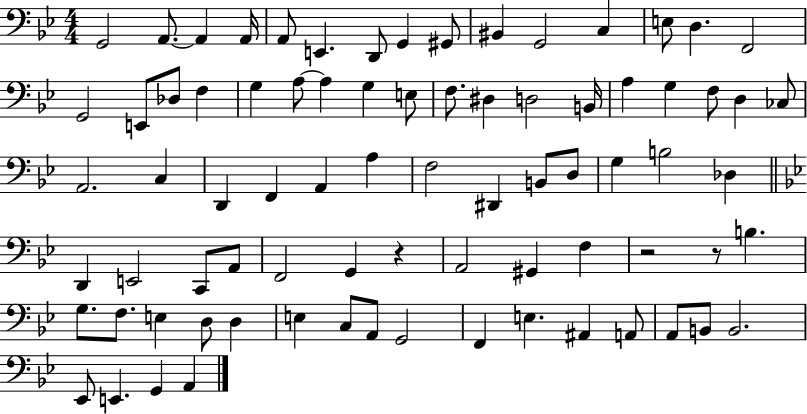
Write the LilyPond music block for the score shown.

{
  \clef bass
  \numericTimeSignature
  \time 4/4
  \key bes \major
  g,2 a,8.~ a,4 a,16 | a,8 e,4. d,8 g,4 gis,8 | bis,4 g,2 c4 | e8 d4. f,2 | \break g,2 e,8 des8 f4 | g4 a8~ a4 g4 e8 | f8. dis4 d2 b,16 | a4 g4 f8 d4 ces8 | \break a,2. c4 | d,4 f,4 a,4 a4 | f2 dis,4 b,8 d8 | g4 b2 des4 | \break \bar "||" \break \key bes \major d,4 e,2 c,8 a,8 | f,2 g,4 r4 | a,2 gis,4 f4 | r2 r8 b4. | \break g8. f8. e4 d8 d4 | e4 c8 a,8 g,2 | f,4 e4. ais,4 a,8 | a,8 b,8 b,2. | \break ees,8 e,4. g,4 a,4 | \bar "|."
}